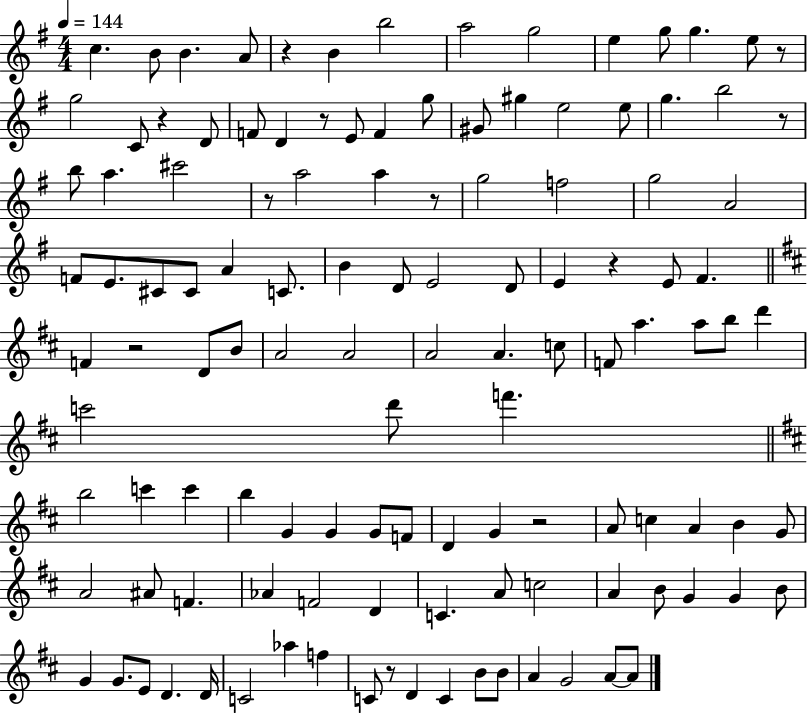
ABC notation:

X:1
T:
M:4/4
L:1/8
Q:1/4=144
K:G
c3 B B3 A | z2 B2 b4 | a4 g4 | e2 g g3 e z |
g4 C z2 D | =F D2 z E =F2 g | ^G ^g2 e4 e | g3 b4 z |
b a3 ^c'4 | z a4 a2 z | g4 =f4 | g4 A4 |
=F E3/2 ^C ^C A2 =C3/2 | B2 D E4 D | E2 z2 E F3 ||
K:Bm
=F2 z4 D B | A4 A4 | A4 A3 =c | =F a3 a b d'2 |
=c'4 d' =f'3 ||
K:D
b4 =c'2 =c'2 | b2 G2 G2 G =F | D2 G2 z4 | A =c2 A2 B2 G |
A4 ^A =F3 | _A2 =F4 D2 | =C3 A =c4 | A2 B G2 G2 B |
G2 G3/2 E D3 D/2 | =C4 _a2 =f2 | =C z D2 =C2 B B | A2 G4 A- A |]